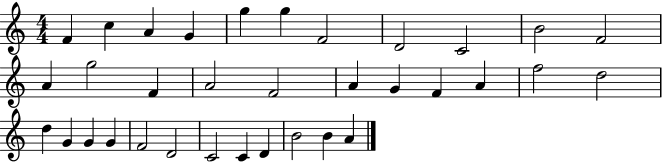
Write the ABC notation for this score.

X:1
T:
M:4/4
L:1/8
K:C
F2 c2 A2 G2 | g2 g2 F4 | D4 C4 | B4 F4 |
A2 g4 F2 | A4 F4 | A2 G2 F2 A2 | f4 d4 |
d2 G2 G2 G2 | F4 D4 | C4 C2 D2 | B4 B2 A2 |]